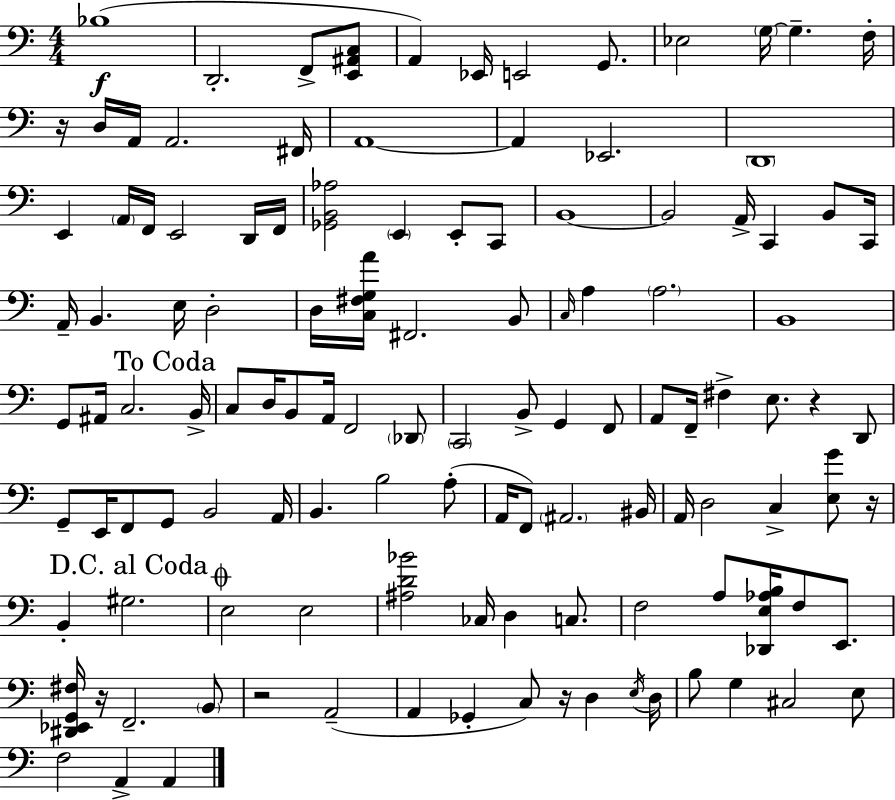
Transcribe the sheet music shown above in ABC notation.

X:1
T:
M:4/4
L:1/8
K:Am clef=bass
(!f!_B,8 | .D,,6 !accent!F,, [E,,^A,,C,] | A,,2) _E,,/2 =E,,4 G,,3/2 | _E,4 G,/2- !tenuto!G,3 .F,/2 |
z/2 D,/2 A,,/2 A,,6 ^F,,/2 | A,,8- | A,,2 _E,,6 | D,,8 |
E,,2 A,,/2 F,,/2 E,,4 D,,/2 F,,/2 | [_G,,B,,_A,]4 E,,2 .E,, C,, | B,,8- | B,,4 !accent!A,,/2 C,,2 B,, C,,/2 |
!tenuto!A,,/2 B,,3 E,/2 .D,4 | D,/2 [C,^F,G,A]/2 ^F,,6 B,, | {C,/2} A,2 A,6 | B,,8 |
G,, ^A,,/2 C,6 !accent!B,,/2 "^To Coda"| C, D,/2 B,, A,,/2 F,,4 _D,, | C,,4 !accent!B,, G,,2 F,, | A,, !tenuto!F,,/2 !accent!^F,2 E,3/2 z2 D,, |
!tenuto!G,, E,,/2 F,, G,, B,,4 A,,/2 | B,,3 B,4 (.A, | A,,/2 F,,) ^A,,6 ^B,,/2 | A,,/2 D,4 !accent!C,2 [E,G] z/2 |
.B,,2 ^G,6 "^D.C. al Coda"| !coda!E,4 E,4 | [^A,D_B]4 _C,/2 D,2 =C,3/2 | F,4 A, [_D,,E,_A,B,]/2 F, E,,3/2 |
[^D,,_E,,G,,^F,]/2 z/2 !tenuto!=F,,6 B,, | z4 (!tenuto!A,,4 | A,,2 ._G,,2 C,) z/2 D,2 {/E,/2} D,/2 | B, G,2 ^C,4 E, |
F,4 !accent!A,,2 A,,2 |]